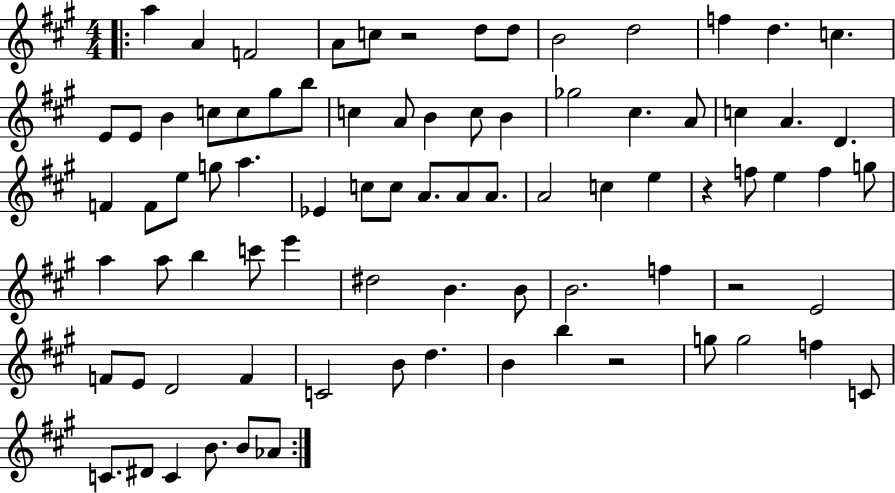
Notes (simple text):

A5/q A4/q F4/h A4/e C5/e R/h D5/e D5/e B4/h D5/h F5/q D5/q. C5/q. E4/e E4/e B4/q C5/e C5/e G#5/e B5/e C5/q A4/e B4/q C5/e B4/q Gb5/h C#5/q. A4/e C5/q A4/q. D4/q. F4/q F4/e E5/e G5/e A5/q. Eb4/q C5/e C5/e A4/e. A4/e A4/e. A4/h C5/q E5/q R/q F5/e E5/q F5/q G5/e A5/q A5/e B5/q C6/e E6/q D#5/h B4/q. B4/e B4/h. F5/q R/h E4/h F4/e E4/e D4/h F4/q C4/h B4/e D5/q. B4/q B5/q R/h G5/e G5/h F5/q C4/e C4/e. D#4/e C4/q B4/e. B4/e Ab4/e